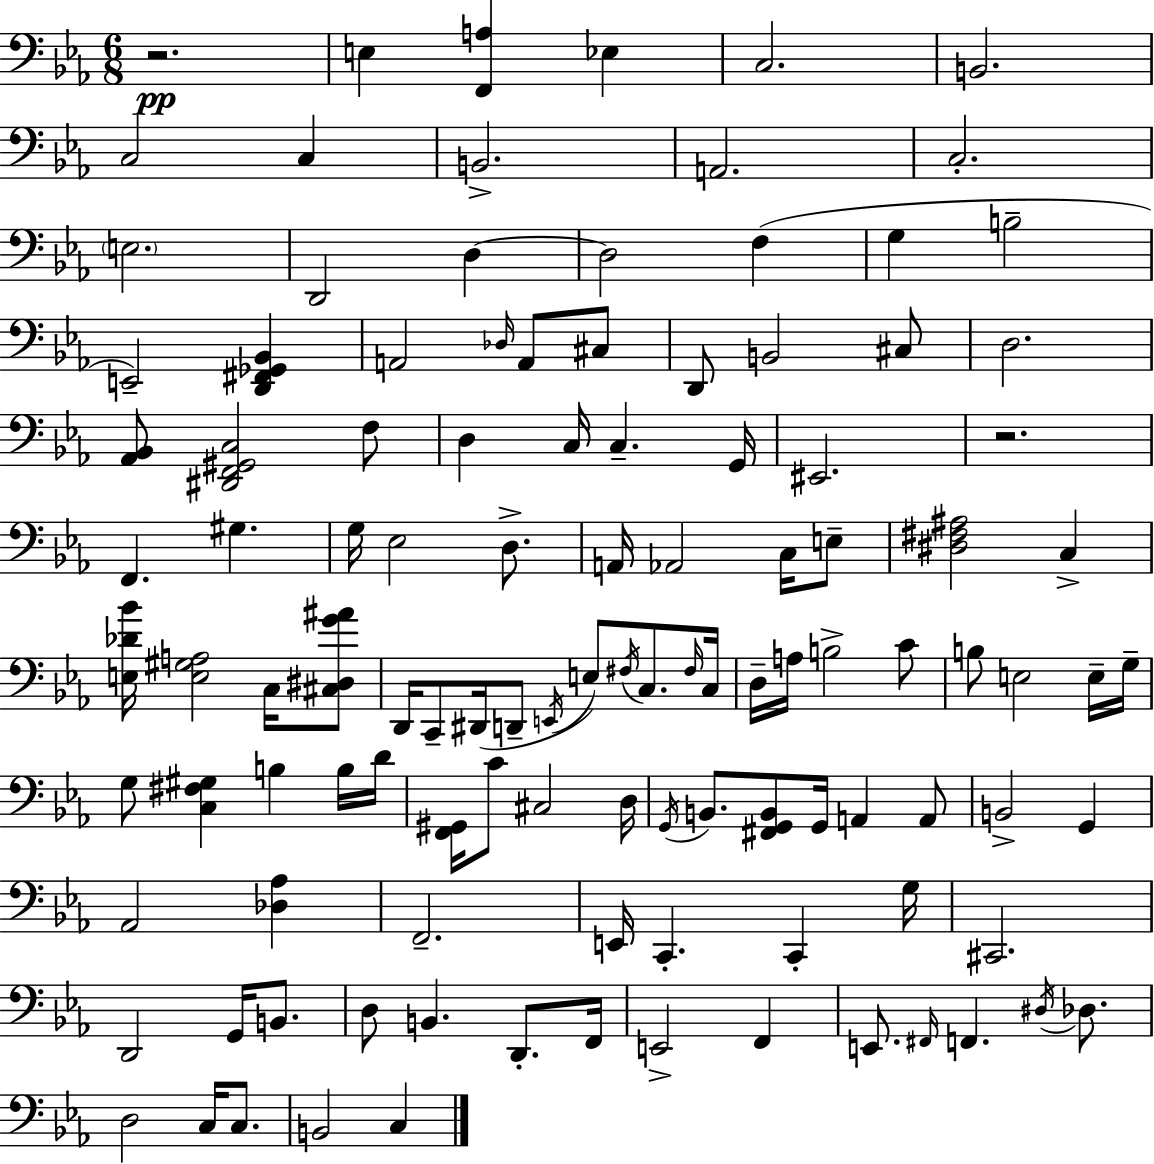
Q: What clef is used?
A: bass